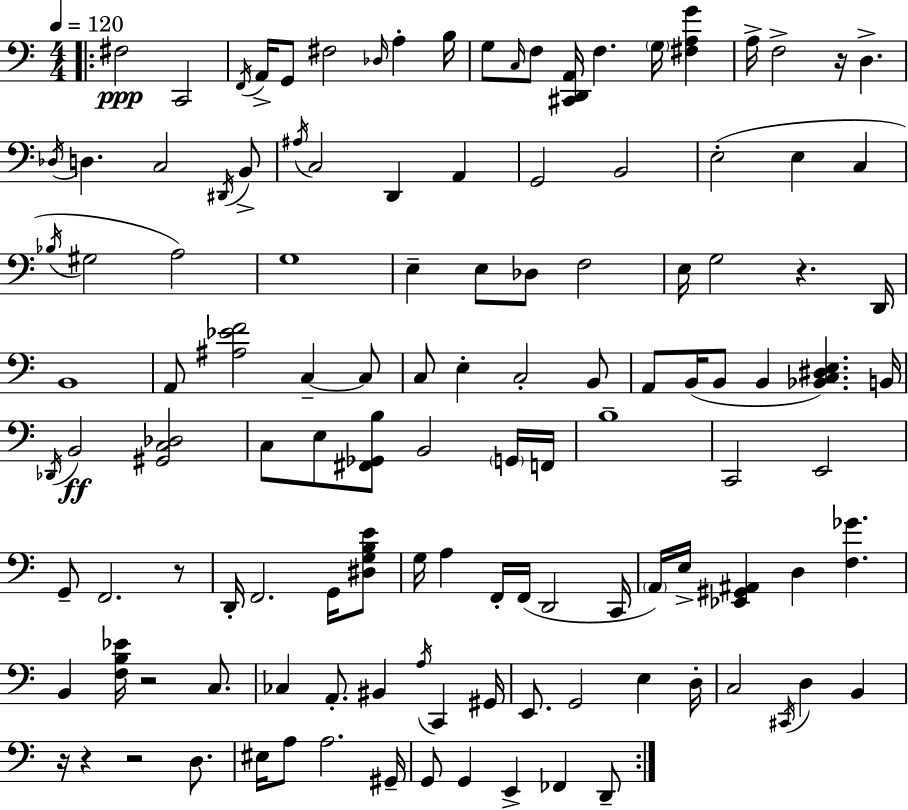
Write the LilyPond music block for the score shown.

{
  \clef bass
  \numericTimeSignature
  \time 4/4
  \key a \minor
  \tempo 4 = 120
  \repeat volta 2 { \bar ".|:" fis2\ppp c,2 | \acciaccatura { f,16 } a,16-> g,8 fis2 \grace { des16 } a4-. b16 | g8 \grace { c16 } f8 <cis, d, a,>16 f4. \parenthesize g16 <fis a g'>4 | a16-> f2-> r16 d4.-> | \break \acciaccatura { des16 } d4. c2 \acciaccatura { dis,16 } b,8-> | \acciaccatura { ais16 } c2 d,4 a,4 | g,2 b,2 | e2-.( e4 c4 | \break \acciaccatura { bes16 } gis2 a2) | g1 | e4-- e8 des8 f2 | e16 g2 r4. d,16 | \break b,1 | a,8 <ais ees' f'>2 c4--~ c8 | c8 e4-. c2-. b,8 | a,8 b,16( b,8 b,4 <bes, c dis e>4.) b,16 | \break \acciaccatura { des,16 }\ff b,2 <gis, c des>2 | c8 e8 <fis, ges, b>8 b,2 \parenthesize g,16 f,16 | b1-- | c,2 e,2 | \break g,8-- f,2. r8 | d,16-. f,2. g,16 <dis g b e'>8 | g16 a4 f,16-. f,16( d,2 c,16 | \parenthesize a,16) e16-> <ees, gis, ais,>4 d4 <f ges'>4. | \break b,4 <f b ees'>16 r2 c8. | ces4 a,8.-. bis,4 \acciaccatura { a16 } c,4 gis,16 | e,8. g,2 e4 d16-. | c2 \acciaccatura { cis,16 } d4 b,4 | \break r16 r4 r2 d8. | eis16 a8 a2. gis,16-- | g,8 g,4 e,4-> fes,4 d,8-- | }
}